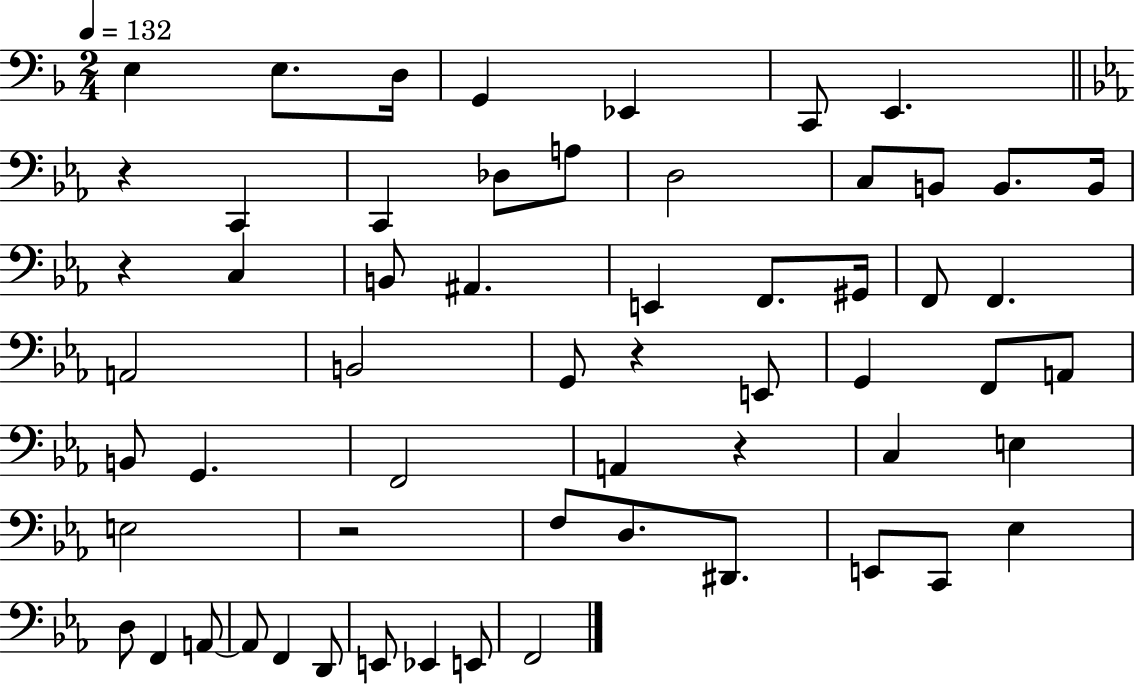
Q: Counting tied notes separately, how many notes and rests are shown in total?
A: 59